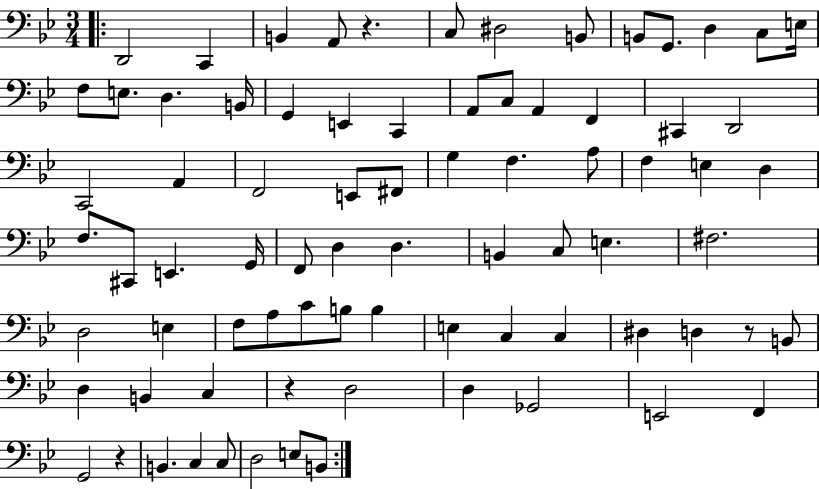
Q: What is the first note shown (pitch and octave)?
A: D2